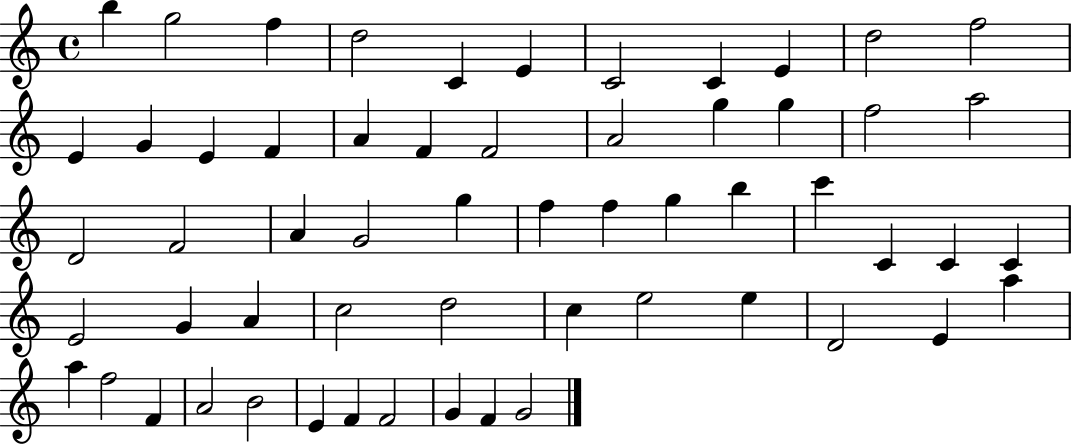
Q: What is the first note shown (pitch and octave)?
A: B5